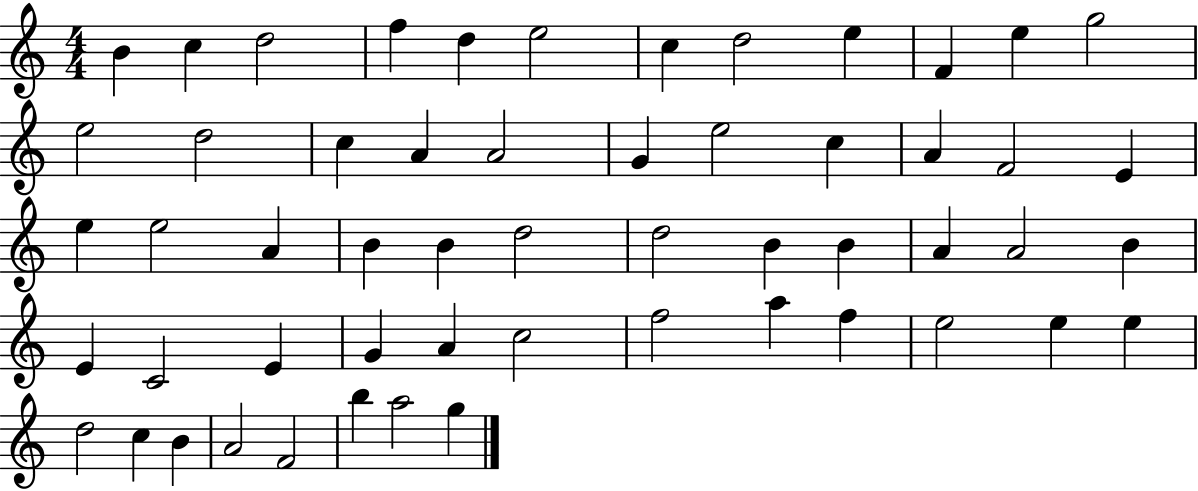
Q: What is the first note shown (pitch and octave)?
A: B4